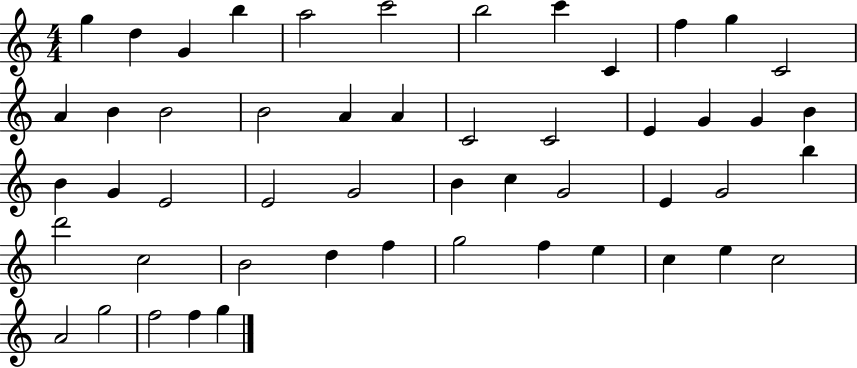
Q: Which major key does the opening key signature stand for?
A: C major